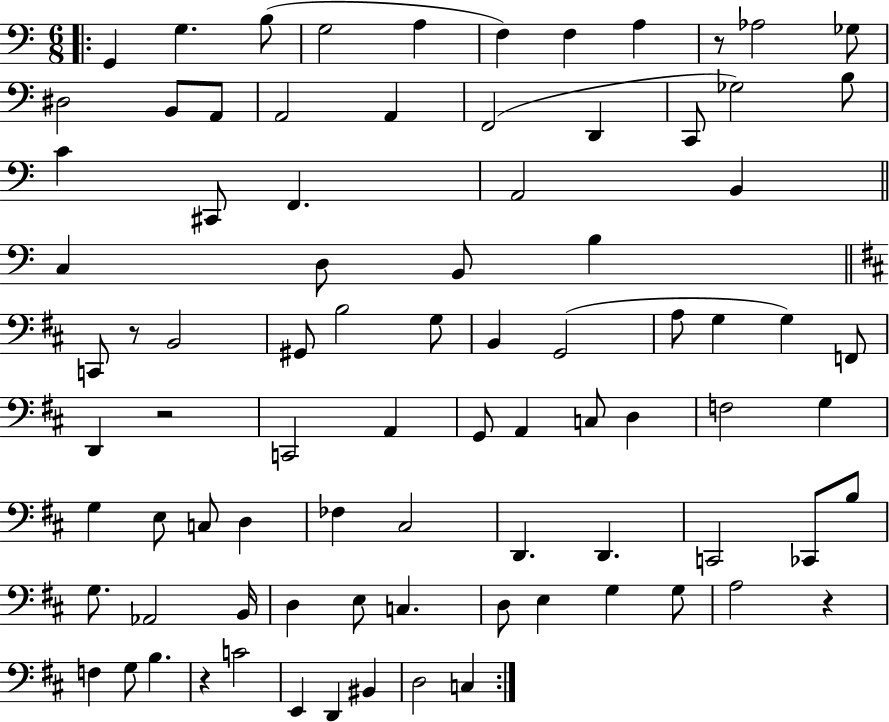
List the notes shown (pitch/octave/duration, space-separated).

G2/q G3/q. B3/e G3/h A3/q F3/q F3/q A3/q R/e Ab3/h Gb3/e D#3/h B2/e A2/e A2/h A2/q F2/h D2/q C2/e Gb3/h B3/e C4/q C#2/e F2/q. A2/h B2/q C3/q D3/e B2/e B3/q C2/e R/e B2/h G#2/e B3/h G3/e B2/q G2/h A3/e G3/q G3/q F2/e D2/q R/h C2/h A2/q G2/e A2/q C3/e D3/q F3/h G3/q G3/q E3/e C3/e D3/q Fb3/q C#3/h D2/q. D2/q. C2/h Cb2/e B3/e G3/e. Ab2/h B2/s D3/q E3/e C3/q. D3/e E3/q G3/q G3/e A3/h R/q F3/q G3/e B3/q. R/q C4/h E2/q D2/q B#2/q D3/h C3/q